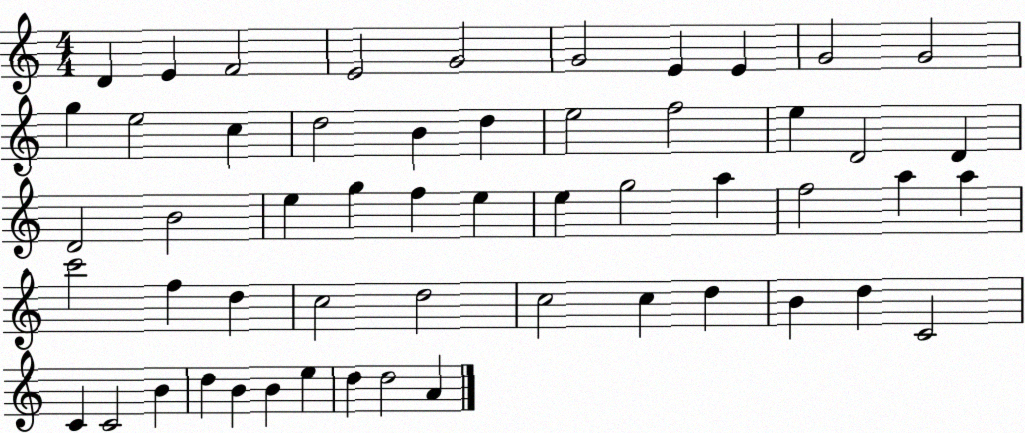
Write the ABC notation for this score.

X:1
T:
M:4/4
L:1/8
K:C
D2 E2 F4 | E4 G4 | G4 E2 E2 | G4 G4 |
g2 e4 c2 | d4 B2 d2 | e4 f4 | e2 D4 D2 |
D4 B4 | e2 g2 f2 e2 | e2 g4 a2 | f4 a2 a2 |
c'4 f2 d2 | c4 d4 | c4 c2 d2 | B2 d2 C4 |
C2 C4 B2 | d2 B2 B2 e2 | d2 d4 A2 |]